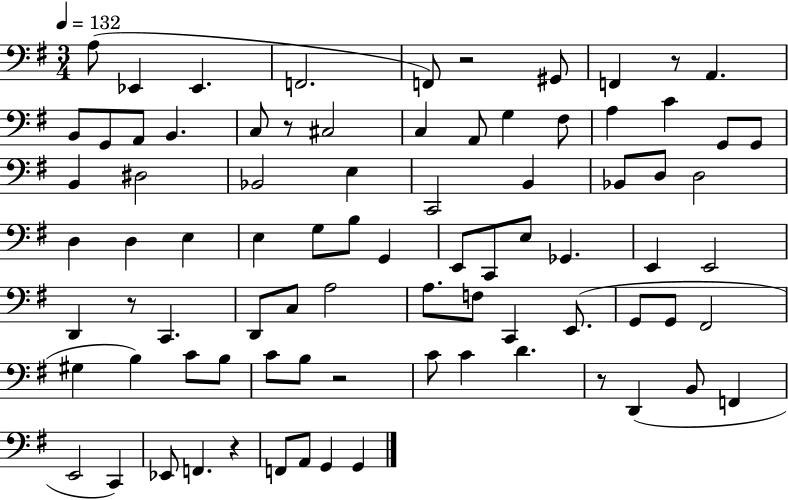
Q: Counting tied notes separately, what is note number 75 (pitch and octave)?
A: G2